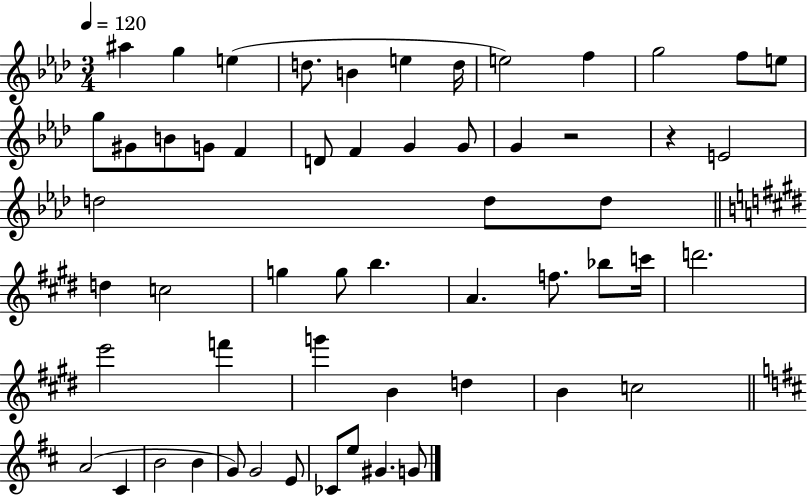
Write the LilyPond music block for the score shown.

{
  \clef treble
  \numericTimeSignature
  \time 3/4
  \key aes \major
  \tempo 4 = 120
  ais''4 g''4 e''4( | d''8. b'4 e''4 d''16 | e''2) f''4 | g''2 f''8 e''8 | \break g''8 gis'8 b'8 g'8 f'4 | d'8 f'4 g'4 g'8 | g'4 r2 | r4 e'2 | \break d''2 d''8 d''8 | \bar "||" \break \key e \major d''4 c''2 | g''4 g''8 b''4. | a'4. f''8. bes''8 c'''16 | d'''2. | \break e'''2 f'''4 | g'''4 b'4 d''4 | b'4 c''2 | \bar "||" \break \key d \major a'2( cis'4 | b'2 b'4 | g'8) g'2 e'8 | ces'8 e''8 gis'4. g'8 | \break \bar "|."
}